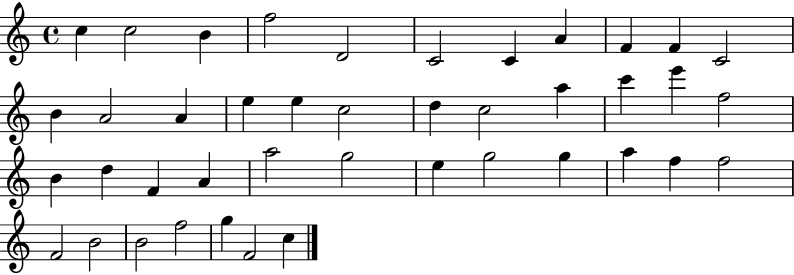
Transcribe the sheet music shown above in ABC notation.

X:1
T:
M:C
L:1/8
K:C
c2 c4 B2 | f4 D4 | C4 C2 A2 | F2 F2 C4 |
B2 A4 A2 | e2 e2 c4 | d2 c4 a2 | c'2 e'2 f4 |
B2 d2 F2 A2 | a4 g4 | e2 g4 g2 | a2 f2 f4 |
F4 B4 | B4 f4 | g2 F4 c2 |]